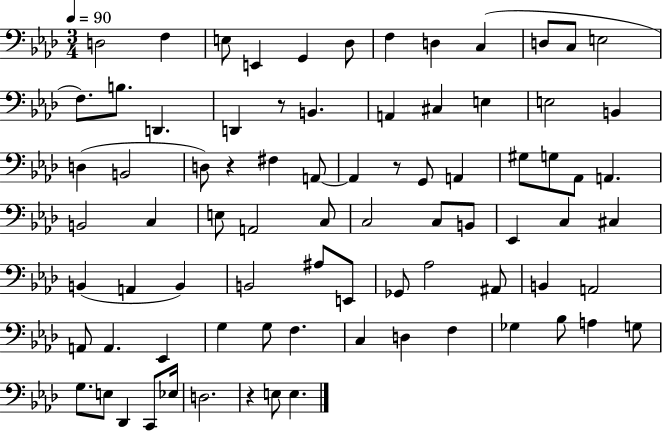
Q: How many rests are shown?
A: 4